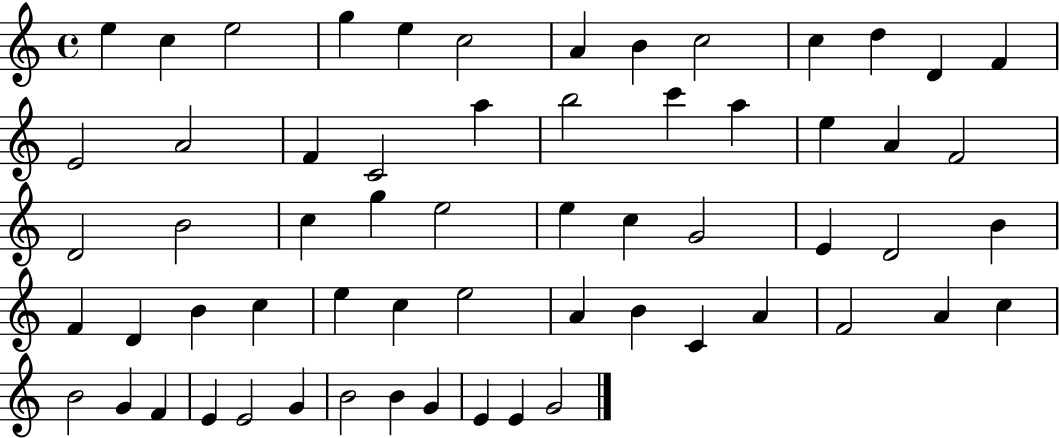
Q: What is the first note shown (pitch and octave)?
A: E5